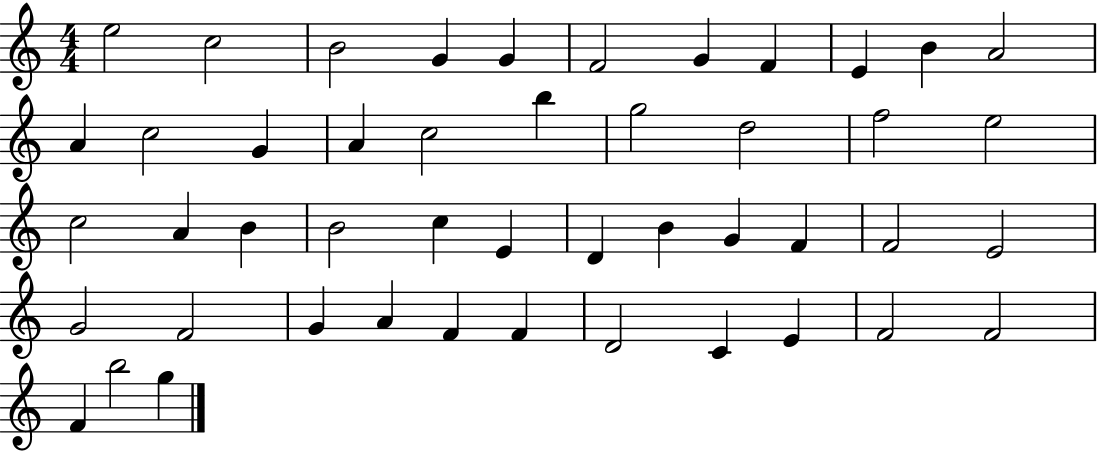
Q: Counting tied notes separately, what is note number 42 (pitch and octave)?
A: E4